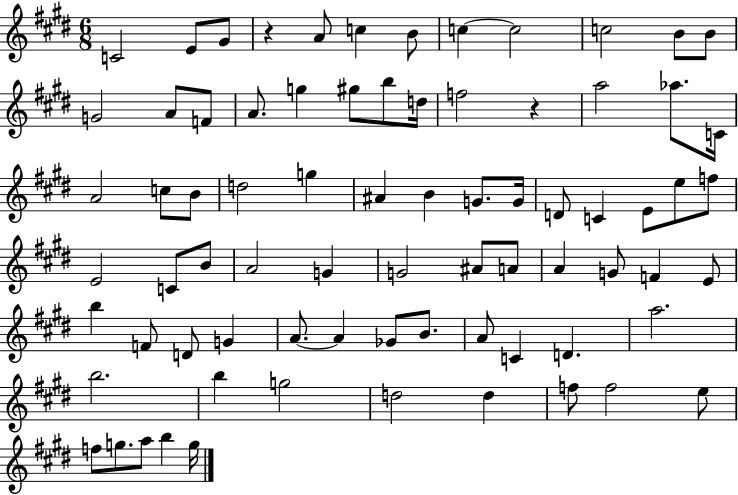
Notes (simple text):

C4/h E4/e G#4/e R/q A4/e C5/q B4/e C5/q C5/h C5/h B4/e B4/e G4/h A4/e F4/e A4/e. G5/q G#5/e B5/e D5/s F5/h R/q A5/h Ab5/e. C4/s A4/h C5/e B4/e D5/h G5/q A#4/q B4/q G4/e. G4/s D4/e C4/q E4/e E5/e F5/e E4/h C4/e B4/e A4/h G4/q G4/h A#4/e A4/e A4/q G4/e F4/q E4/e B5/q F4/e D4/e G4/q A4/e. A4/q Gb4/e B4/e. A4/e C4/q D4/q. A5/h. B5/h. B5/q G5/h D5/h D5/q F5/e F5/h E5/e F5/e G5/e. A5/e B5/q G5/s